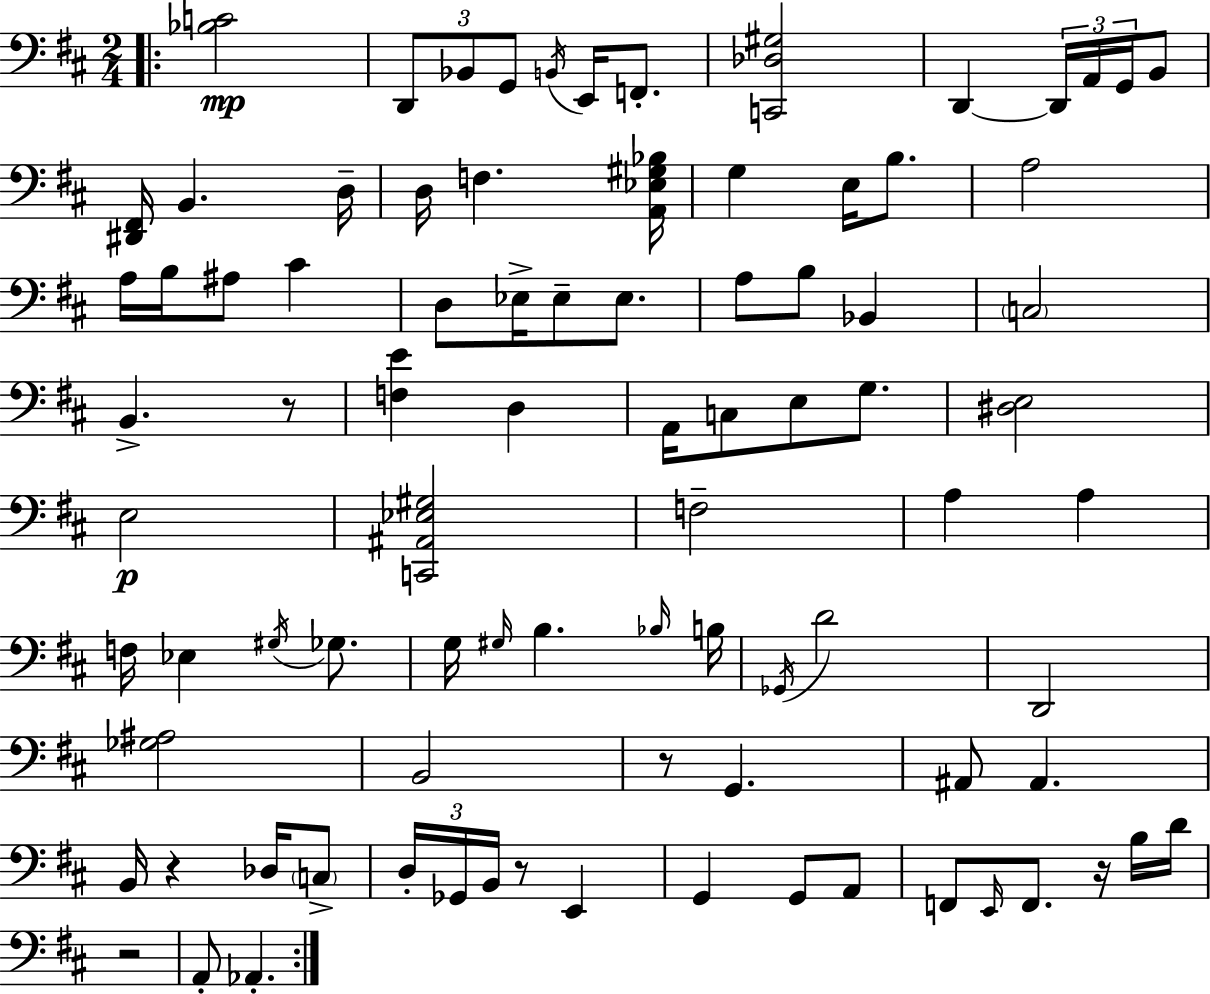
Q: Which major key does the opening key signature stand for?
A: D major